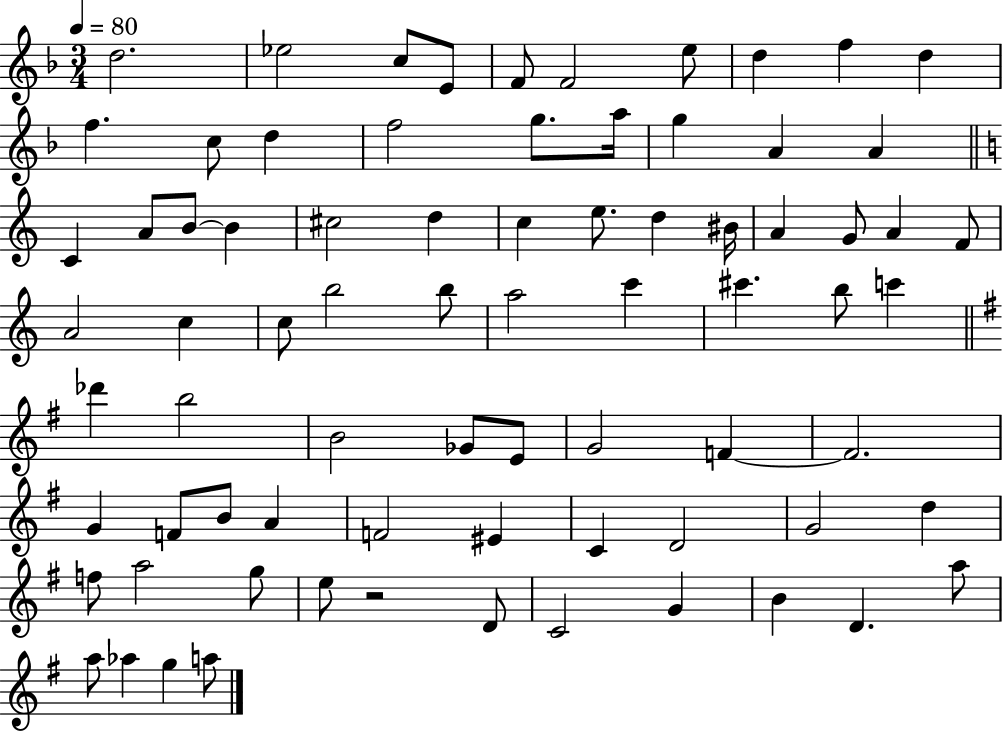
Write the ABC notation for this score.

X:1
T:
M:3/4
L:1/8
Q:1/4=80
K:F
d6 | _e4 c =E | F F4 e | d2 f2 d2 |
f3 c d2 | f4 g3/2 a/2 | g2 A2 A2 ||
K:Am
C2 A B- B2 | ^c4 d2 | c2 e3/2 d2 ^B/2 | A2 G A2 F |
A4 c2 | c b4 b | a4 c'2 | ^c'3 b =c'2 ||
K:G
_d'2 b4 | B4 _G E | G4 =F2- | =F6 |
G2 =F B A2 | =F4 ^E2 | C2 D4 | G4 d2 |
=f a4 g | e z4 D | C4 G2 | B2 D3 a |
a _a2 g2 =a |]